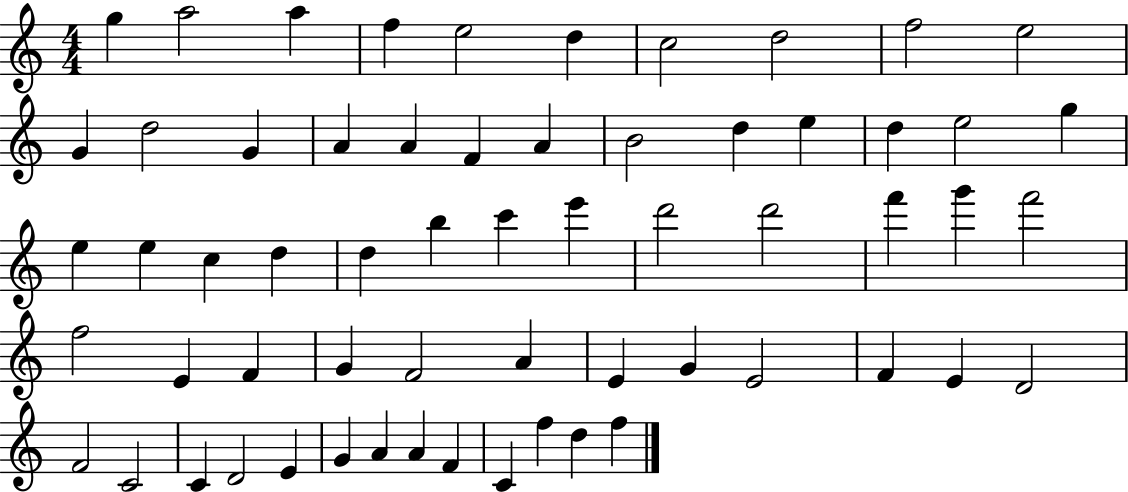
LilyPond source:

{
  \clef treble
  \numericTimeSignature
  \time 4/4
  \key c \major
  g''4 a''2 a''4 | f''4 e''2 d''4 | c''2 d''2 | f''2 e''2 | \break g'4 d''2 g'4 | a'4 a'4 f'4 a'4 | b'2 d''4 e''4 | d''4 e''2 g''4 | \break e''4 e''4 c''4 d''4 | d''4 b''4 c'''4 e'''4 | d'''2 d'''2 | f'''4 g'''4 f'''2 | \break f''2 e'4 f'4 | g'4 f'2 a'4 | e'4 g'4 e'2 | f'4 e'4 d'2 | \break f'2 c'2 | c'4 d'2 e'4 | g'4 a'4 a'4 f'4 | c'4 f''4 d''4 f''4 | \break \bar "|."
}